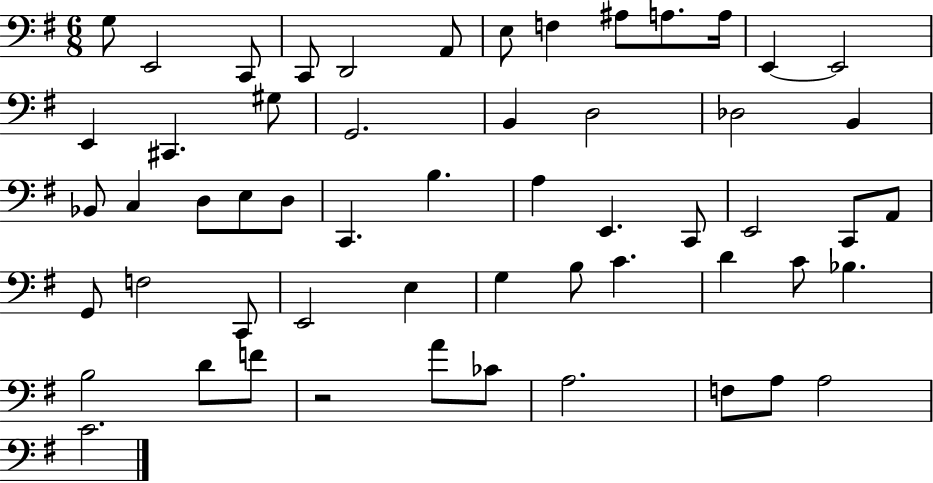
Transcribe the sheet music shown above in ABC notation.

X:1
T:
M:6/8
L:1/8
K:G clef=bass
G, E,,4 C,, | C,, D,,4 A,, | E, =F,2 ^A, =A,3/2 =A,/2 | E,,2- E,,4 |
E,,2 ^C,,3 ^G, | G,,6 | B,,2 D,4 | _D,4 B,,2 |
_B,, C,2 D, E, D, | C,,3 B,3 | A,2 E,,3 C,, | E,,4 C,, A,, |
G,, =F,4 C,, | E,,4 E,2 | G,2 B, C3 | D2 C _B,3 |
B,4 D =F | z4 A _C | A,6 | =F, A, A,4 |
C6 |]